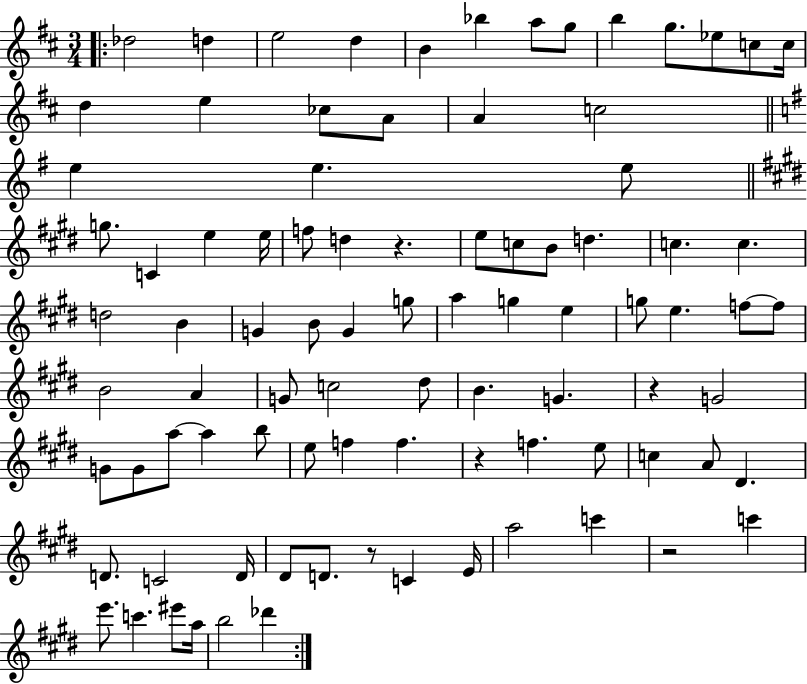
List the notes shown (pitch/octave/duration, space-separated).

Db5/h D5/q E5/h D5/q B4/q Bb5/q A5/e G5/e B5/q G5/e. Eb5/e C5/e C5/s D5/q E5/q Cb5/e A4/e A4/q C5/h E5/q E5/q. E5/e G5/e. C4/q E5/q E5/s F5/e D5/q R/q. E5/e C5/e B4/e D5/q. C5/q. C5/q. D5/h B4/q G4/q B4/e G4/q G5/e A5/q G5/q E5/q G5/e E5/q. F5/e F5/e B4/h A4/q G4/e C5/h D#5/e B4/q. G4/q. R/q G4/h G4/e G4/e A5/e A5/q B5/e E5/e F5/q F5/q. R/q F5/q. E5/e C5/q A4/e D#4/q. D4/e. C4/h D4/s D#4/e D4/e. R/e C4/q E4/s A5/h C6/q R/h C6/q E6/e. C6/q. E#6/e A5/s B5/h Db6/q